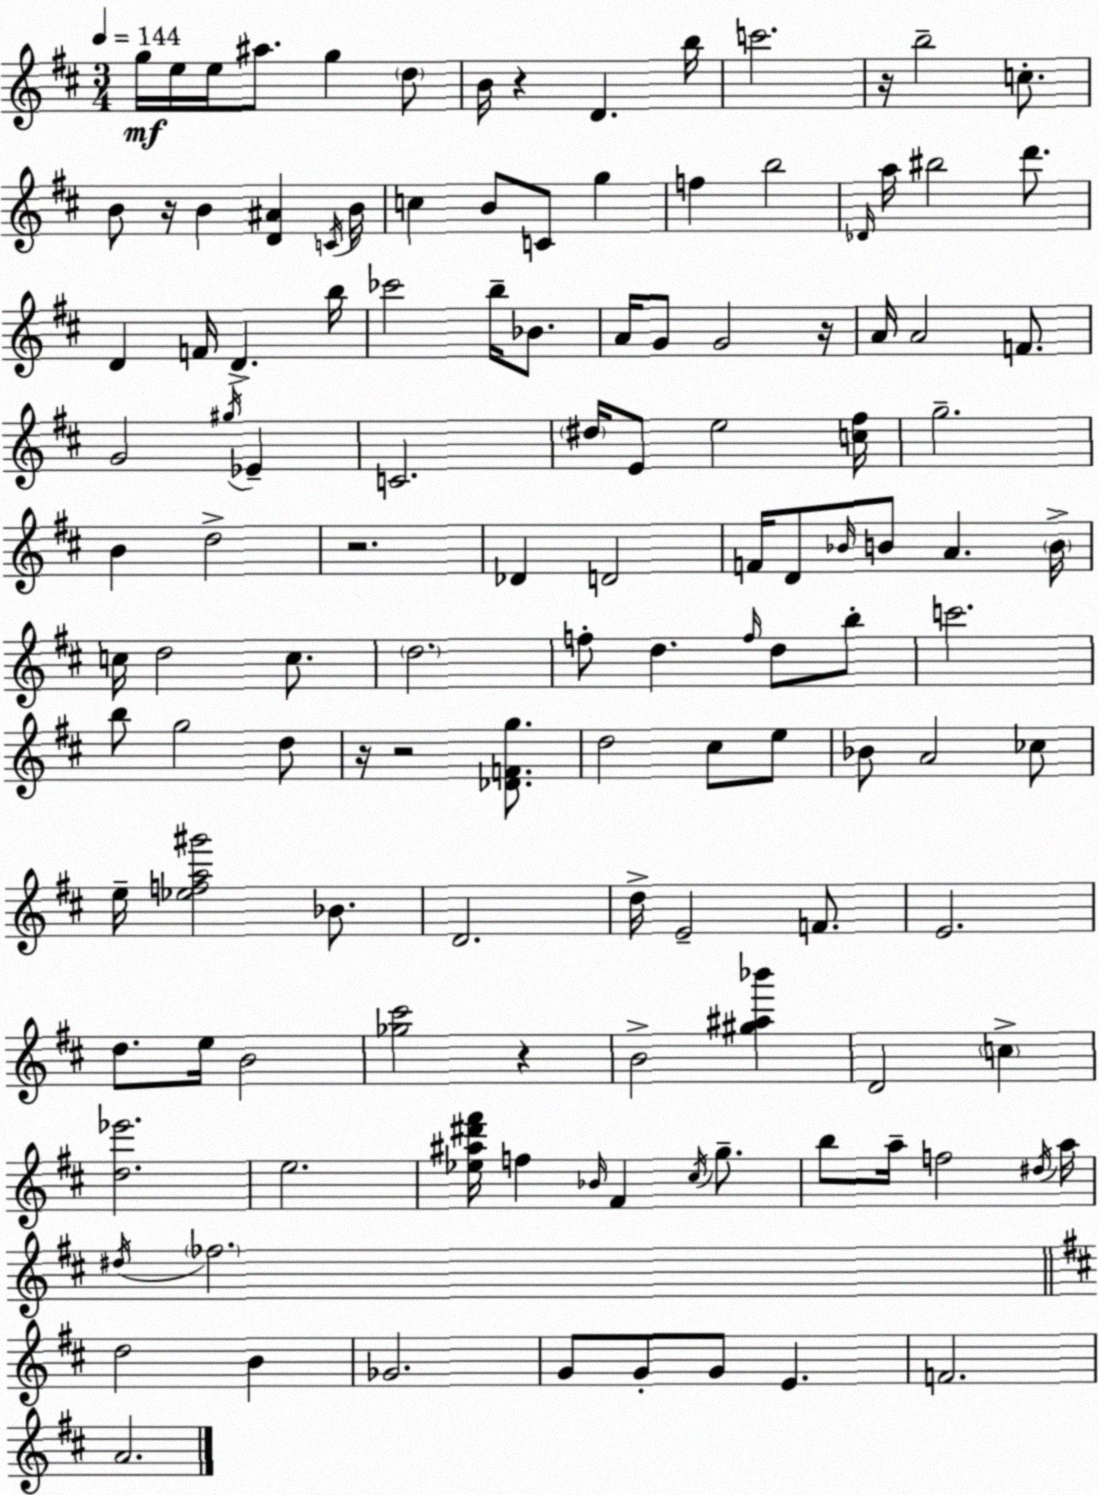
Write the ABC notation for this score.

X:1
T:
M:3/4
L:1/8
Q:1/4=144
K:D
!mf!g/2 e/2 e/2 ^a3/2 g2 d | B/2 z2 D3 b/2 | =c'6 | z/2 !tenuto!b4 .=c3/2 |
B z/2 B2 [D^A]2 {/=C/2} B/2 | =c2 B =C g2 | =f2 b4 | {_D/2} a/2 ^b4 =d'3/2 |
D2 =F/2 !accent!D3 b/2 | _c'4 !tenuto!b/2 _B3/2 | A/2 G G4 z/2 | A/2 A4 =F3/2 |
G4 {/^g/2} !tenuto!_E2 | =C6 | ^d/2 E e4 [=cf]/2 | !tenuto!g6 |
B2 !accent!d4 | z6 | _D2 =D4 | =F/2 D {_B/2} =B A3 !accent!=B/2 |
=c/2 d4 =c3/2 | d6 | .=f d3 {=f/2} d .b | =c'6 |
b g4 d | z/2 z4 [_D=Fg]3/2 | d4 c e | _B A4 _c |
!tenuto!e/2 [_e=fa^g']4 _B3/2 | D6 | !accent!d/2 !tenuto!E4 =F3/2 | E6 |
d3/2 e/2 B4 | [_gc']4 z2 | !accent!B4 [^g^a_b']2 | D4 !accent!=c2 |
[d_e']6 | e6 | [_e^a^d'f']/2 =f2 {_B/2} ^F2 {/c/2} !tenuto!g3/2 | b !tenuto!a/2 =f4 {/^d/2} a/2 |
{/^d/2} _f6 ||
K:D
d4 B2 | _G6 | G .G G E3 | =F6 |
A6 |]